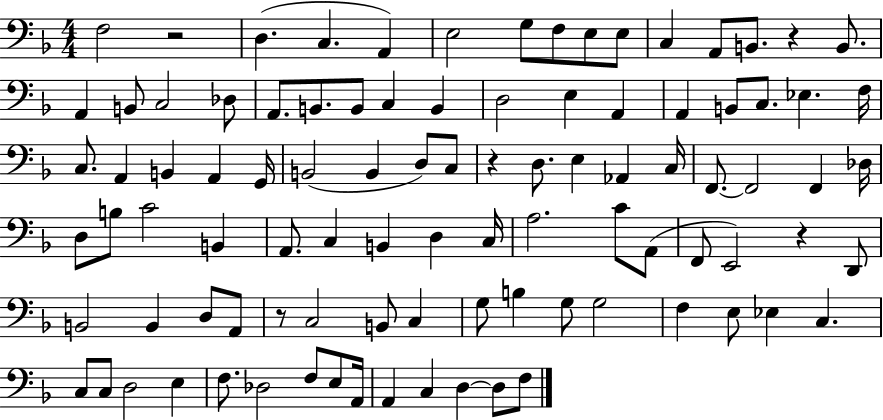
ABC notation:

X:1
T:
M:4/4
L:1/8
K:F clef=bass
F,4 z4 | (D,3 C,3 A,,2) | E,4 G, F, E, E, | C,2 A,, =B,,3/2 z2 =B,,3/2 |
A,,2 =B,, C,4 _D, | A,,3/2 =B,,3/2 =B,, C,2 =B,,2 | D,4 E,2 A,,2 | A,,2 =B,, C,3/2 _E,3 F,/2 |
C,3/2 A,,2 =B,,2 A,,2 G,,/2 | (=B,,4 =B,,2 D,) C, | z2 D,3/2 E,2 _A,,2 C,/2 | F,,3/2- F,,4 F,,2 _D,/2 |
D, =B, C4 =B,,2 | A,,3/2 C,2 =B,,2 D,2 C,/2 | A,6 C (A,, | F,, E,,4) z2 D,, |
=B,,4 =B,,2 D, A,, | z C,4 =B,, C,2 | G, =B,2 G, G,4 | F,2 E, _E,2 C,3 |
C, C, D,4 E,2 | F,3/2 _D,4 F, E, A,,/2 | A,,2 C,2 D,2- D, F, |]